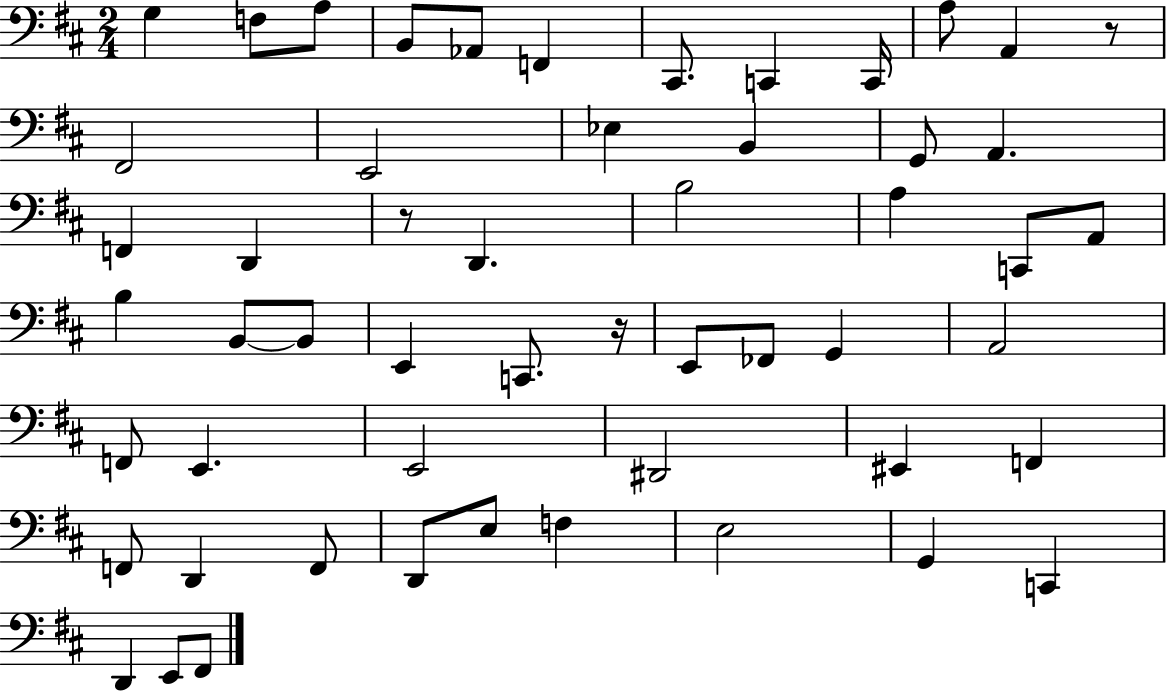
{
  \clef bass
  \numericTimeSignature
  \time 2/4
  \key d \major
  g4 f8 a8 | b,8 aes,8 f,4 | cis,8. c,4 c,16 | a8 a,4 r8 | \break fis,2 | e,2 | ees4 b,4 | g,8 a,4. | \break f,4 d,4 | r8 d,4. | b2 | a4 c,8 a,8 | \break b4 b,8~ b,8 | e,4 c,8. r16 | e,8 fes,8 g,4 | a,2 | \break f,8 e,4. | e,2 | dis,2 | eis,4 f,4 | \break f,8 d,4 f,8 | d,8 e8 f4 | e2 | g,4 c,4 | \break d,4 e,8 fis,8 | \bar "|."
}